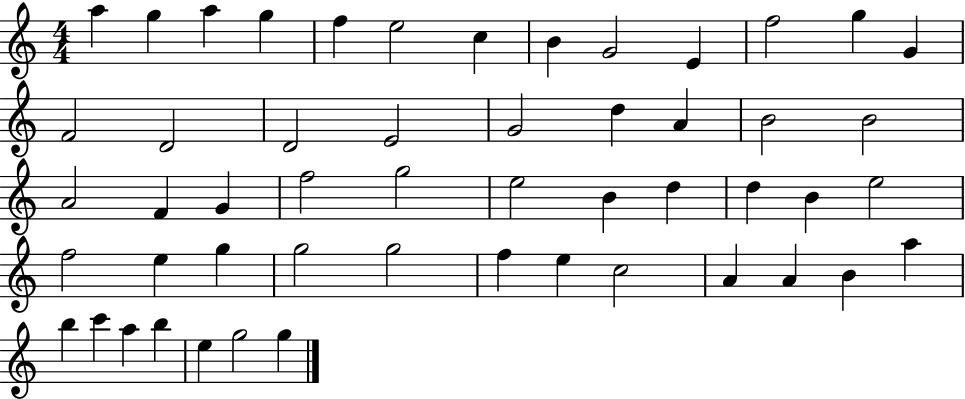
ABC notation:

X:1
T:
M:4/4
L:1/8
K:C
a2 g2 a2 g2 | f2 e4 c2 | B2 G4 E2 | f4 g2 G2 |
F4 D4 | D4 E4 | G4 d2 A2 | B4 B4 |
A4 F2 G2 | f4 g4 | e4 B2 d2 | d2 B2 e4 |
f4 e2 g2 | g4 g4 | f2 e2 c4 | A2 A2 B2 a2 |
b2 c'2 a2 b2 | e2 g4 g2 |]